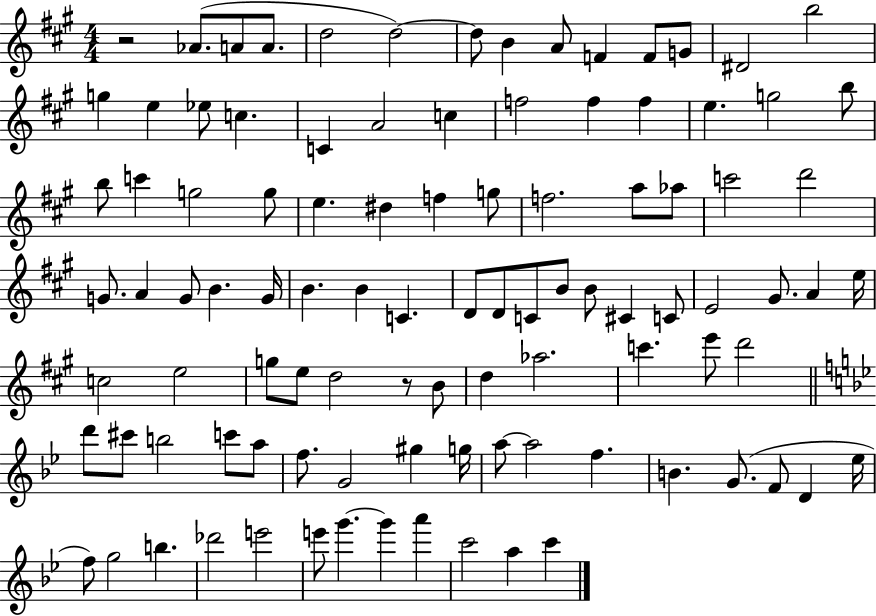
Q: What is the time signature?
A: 4/4